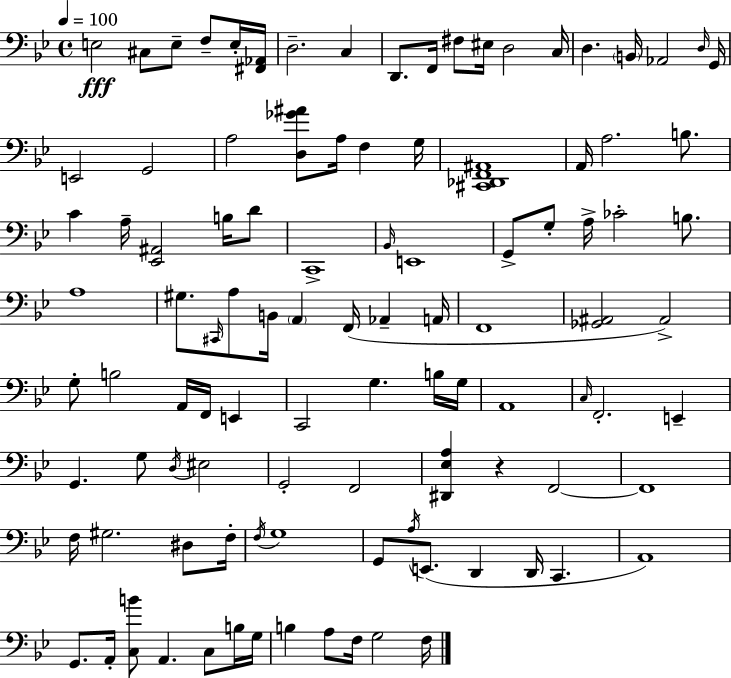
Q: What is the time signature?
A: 4/4